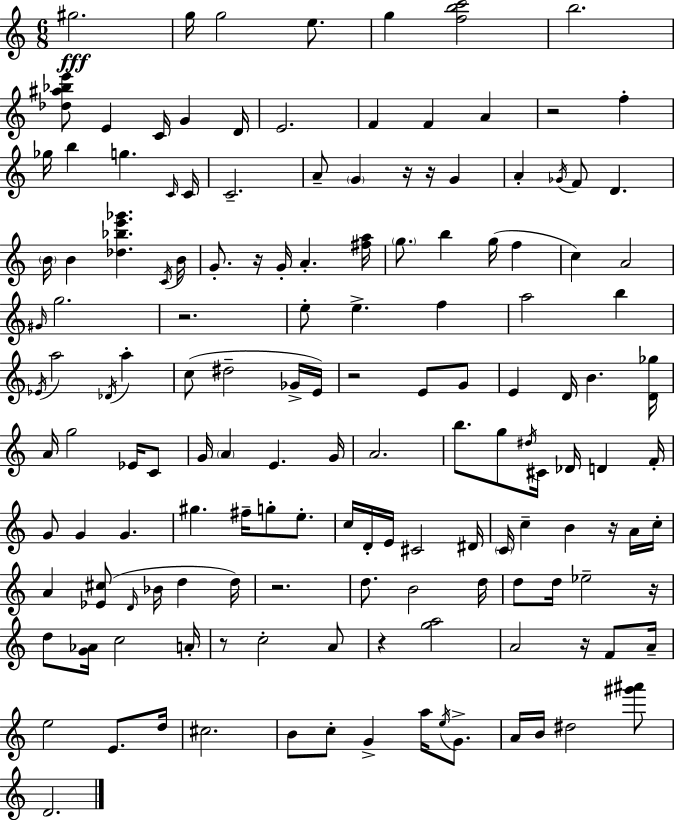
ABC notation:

X:1
T:
M:6/8
L:1/8
K:Am
!fff!^g6 | g/2 g4 e3/2 | g2 [fbc']4 | b6 |
[_d^a_be'] E2 C/2 G2 =D/2 | E6 | F2 F2 A2 | z4 .f2 |
_g/2 b2 =g3 {C/2} C/2 | !tenuto!C6 | !tenuto!A G2 z/2 z/2 G2 | .A2 {/_G/2} F D3 |
B/2 B2 [_d_be'_g']3 {/C/2} =B/2 | .G3/2 z/2 .G/2 .A3 [^fa]/2 | g3/2 b2 (g/2 f2 | c2) A4 |
{^G/2} =g6 | z6 | .e !accent!e3 f2 | a4 b2 |
{/_E/2} a4 {/_D/2} .a2 | (c !tenuto!^d4 !accent!_G/2 E/2) | z4 E G | E2 D/2 B3 [D_g]/2 |
A/2 g4 _E/2 C | G/2 A2 E3 G/2 | A6 | b3/2 g {/^d/2} ^C/2 _D/2 =D2 .F/2 |
G G2 G3 | ^g3 !tenuto!^f/2 .=g .e3/2 | c/2 .D/2 E/2 ^C4 ^D/2 | C/2 !tenuto!c2 B2 z/2 A/2 .c/2 |
A2 ([_E^c] {D/2} _B/2 d2 d/2) | z6 | d3/2 B4 d/2 | d d/2 !tenuto!_e4 z/2 |
d [G_A]/2 c4 .=A/2 | z .c4 A | z2 [ga]4 | A4 z/2 F !tenuto!A/2 |
e4 E3/2 d/2 | ^c6 | B .c !accent!G2 a/2 {/e/2} !accent!G3/2 | A/2 B/2 ^d4 [^g'^a'] |
D6 |]